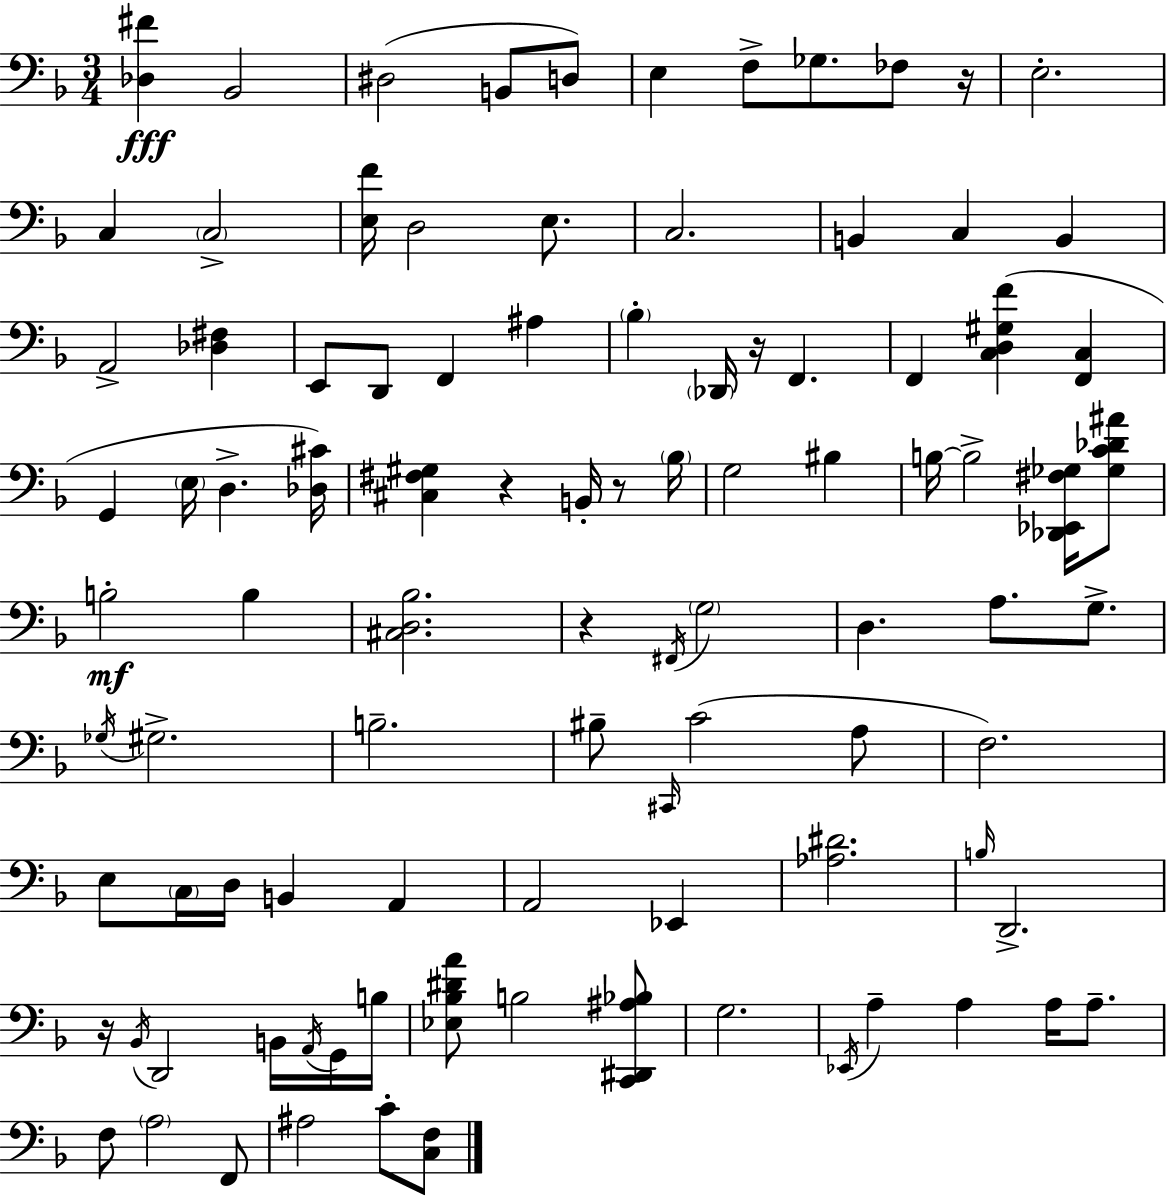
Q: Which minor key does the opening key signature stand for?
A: D minor